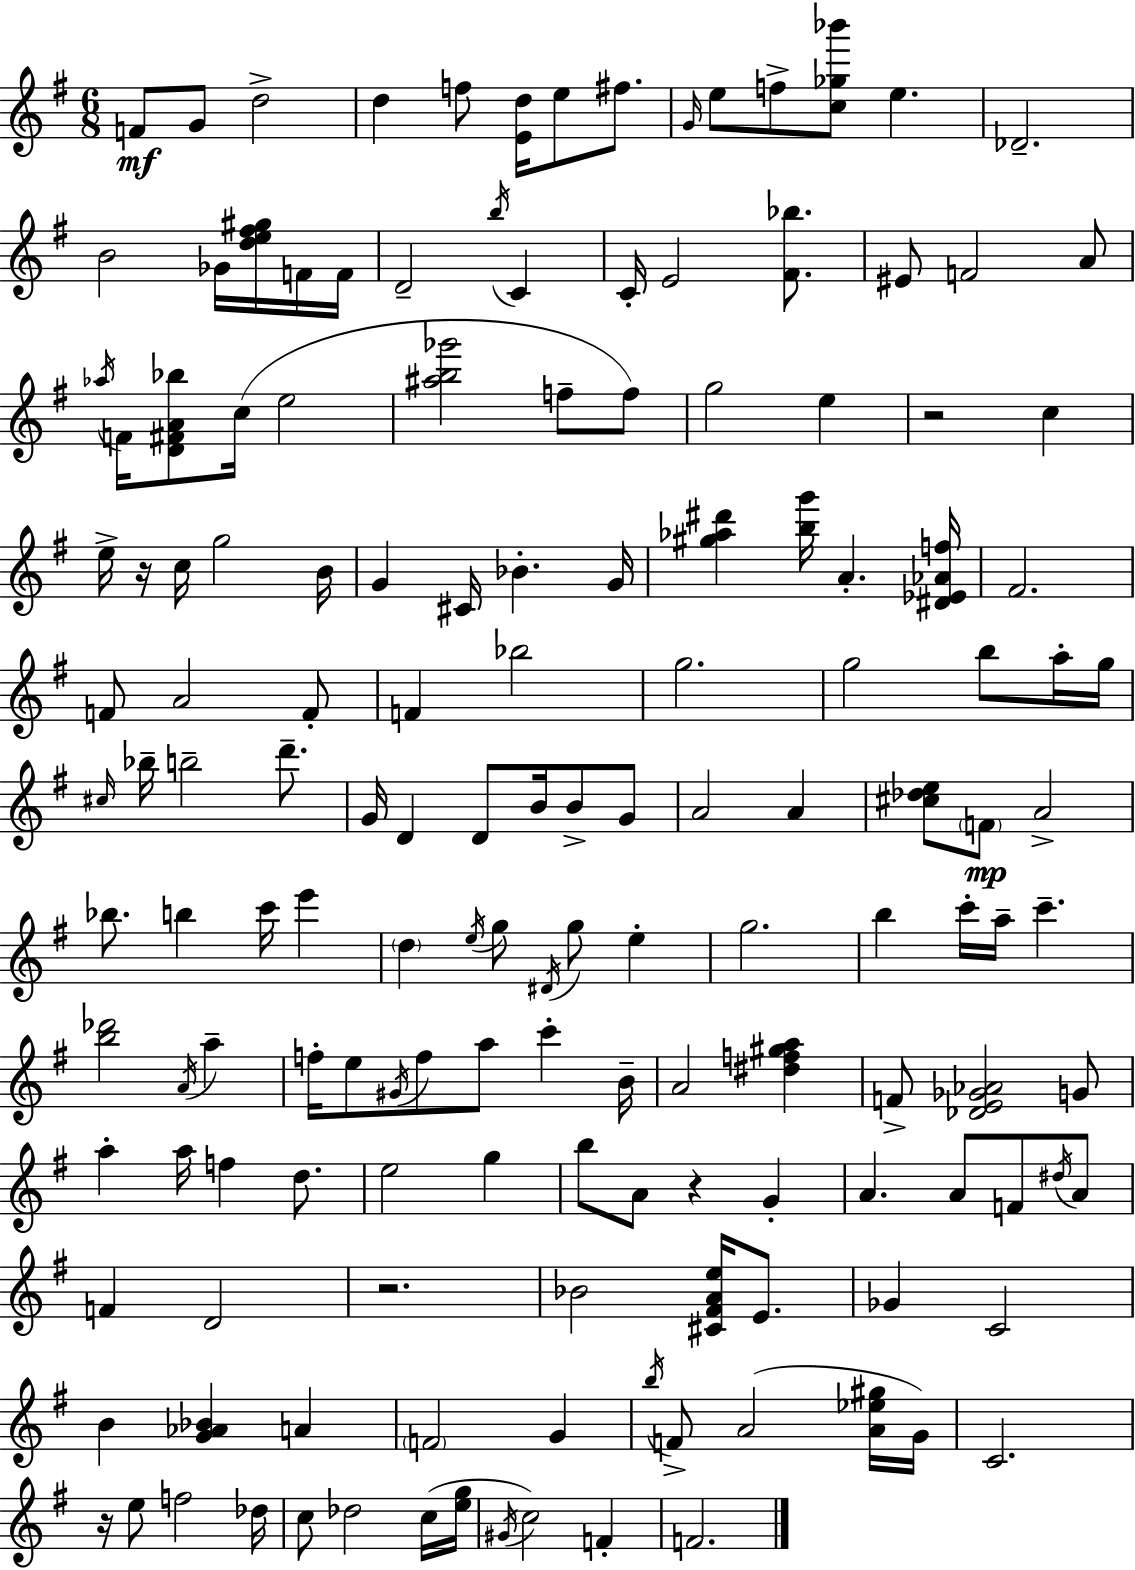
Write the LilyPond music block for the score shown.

{
  \clef treble
  \numericTimeSignature
  \time 6/8
  \key g \major
  f'8\mf g'8 d''2-> | d''4 f''8 <e' d''>16 e''8 fis''8. | \grace { g'16 } e''8 f''8-> <c'' ges'' bes'''>8 e''4. | des'2.-- | \break b'2 ges'16 <d'' e'' fis'' gis''>16 f'16 f'16 | d'2-- \acciaccatura { b''16 } c'4 | c'16-. e'2 <fis' bes''>8. | eis'8 f'2 a'8 | \break \acciaccatura { aes''16 } f'16 <d' fis' a' bes''>8 c''16( e''2 | <ais'' b'' ges'''>2 f''8-- f''8) | g''2 e''4 | r2 c''4 | \break e''16-> r16 c''16 g''2 b'16 | g'4 cis'16 bes'4.-. g'16 | <gis'' aes'' dis'''>4 <b'' g'''>16 a'4.-. <dis' ees' aes' f''>16 | fis'2. | \break f'8 a'2 f'8-. | f'4 bes''2 | g''2. | g''2 b''8 a''16-. g''16 | \break \grace { cis''16 } bes''16-- b''2-- d'''8.-- | g'16 d'4 d'8 b'16 b'8-> g'8 | a'2 a'4 | <cis'' des'' e''>8 \parenthesize f'8\mp a'2-> | \break bes''8. b''4 c'''16 e'''4 | \parenthesize d''4 \acciaccatura { e''16 } g''8 \acciaccatura { dis'16 } g''8 e''4-. | g''2. | b''4 c'''16-. a''16-- c'''4.-- | \break <b'' des'''>2 \acciaccatura { a'16 } a''4-- | f''16-. e''8 \acciaccatura { gis'16 } f''8 a''8 c'''4-. b'16-- | a'2 <dis'' f'' gis'' a''>4 | f'8-> <des' e' ges' aes'>2 g'8 | \break a''4-. a''16 f''4 d''8. | e''2 g''4 | b''8 a'8 r4 g'4-. | a'4. a'8 f'8 \acciaccatura { dis''16 } a'8 | \break f'4 d'2 | r2. | bes'2 <cis' fis' a' e''>16 e'8. | ges'4 c'2 | \break b'4 <g' aes' bes'>4 a'4 | \parenthesize f'2 g'4 | \acciaccatura { b''16 } f'8-> a'2( <a' ees'' gis''>16 g'16) | c'2. | \break r16 e''8 f''2 des''16 | c''8 des''2 c''16( <e'' g''>16 | \acciaccatura { gis'16 } c''2) f'4-. | f'2. | \break \bar "|."
}